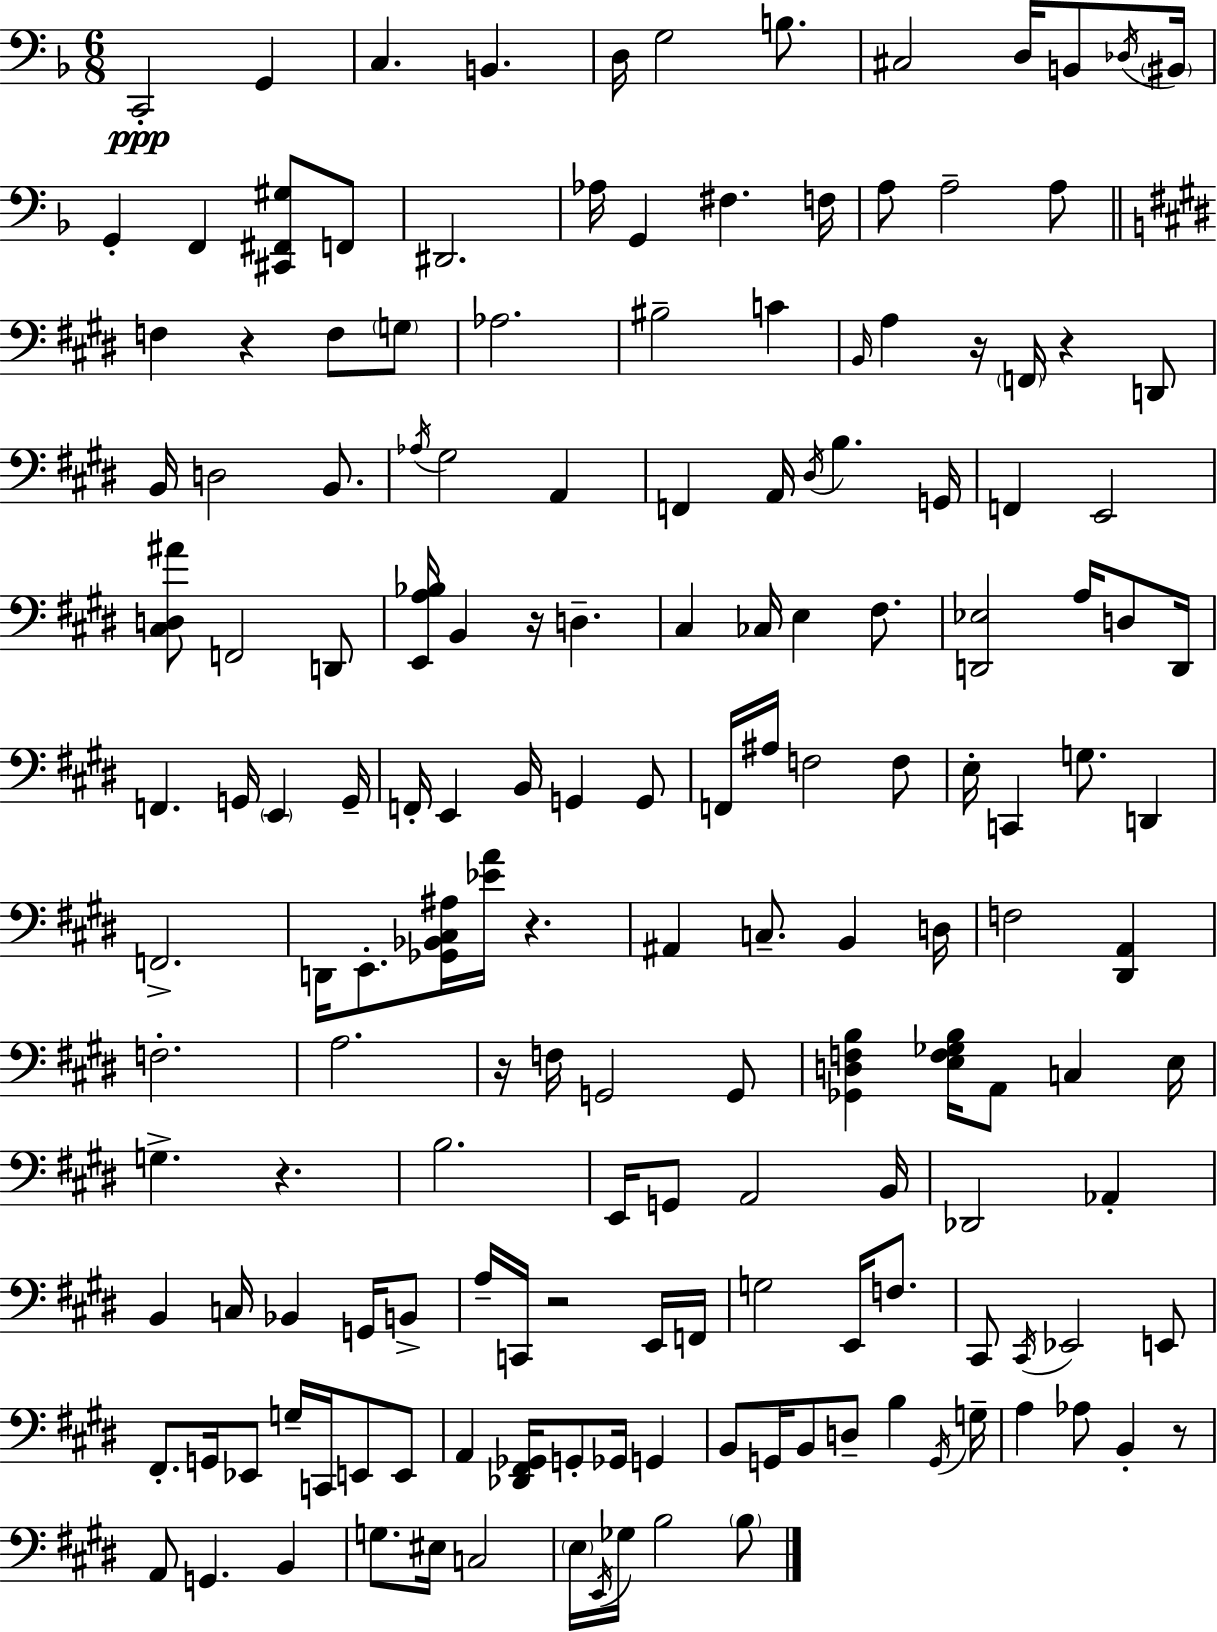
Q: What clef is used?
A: bass